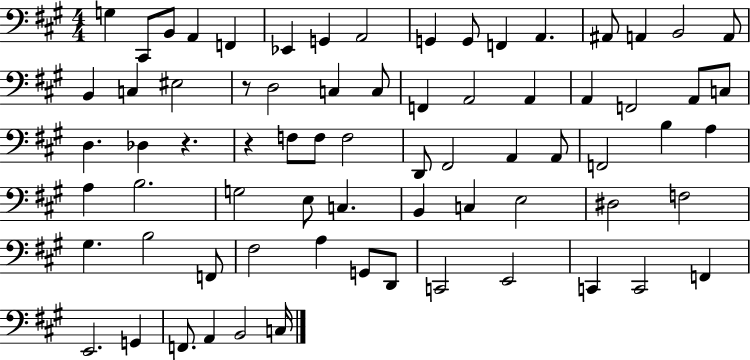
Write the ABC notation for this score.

X:1
T:
M:4/4
L:1/8
K:A clef=bass
=G,2 C,, B,, A,,2 =F,,2 | _E,,2 =G,,2 A,,4 | =G,,2 =G,, =F,,2 A,,3 | ^A,, =A,,2 B,,4 =A,, |
B,,2 =C,2 ^E,4 | z D,4 =C,2 =C, | =F,,2 A,,4 A,,2 | A,,2 =F,,4 A,, =C, |
D,3 _D,2 z3 | z2 =F, =F, =F,4 | D,, F,,4 A,,2 A,, | =F,,4 B,2 A,2 |
A,2 B,6 | =G,4 E, =C,3 | B,,2 =C,2 E,4 | ^D,4 =F,4 |
G,3 B,4 =F,, | F,4 A,2 =G,, D,, | =C,,4 E,,4 | =C,,2 =C,,4 =F,,2 |
E,,6 =G,,2 | =F,,3/2 A,,2 B,,4 =C,/2 |]